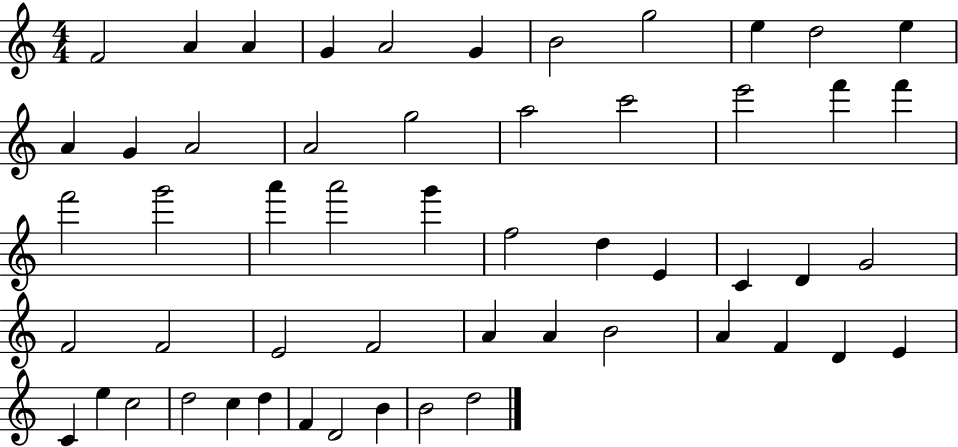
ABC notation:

X:1
T:
M:4/4
L:1/8
K:C
F4 A2 A2 | G2 A4 G2 | B4 g4 | e2 d4 e2 |
A2 G2 A4 | A4 g4 | a4 c'4 | e'4 f'2 f'2 |
f'4 g'4 | a'2 a'4 g'2 | f4 d2 E2 | C2 D2 G4 |
F4 F4 | E4 F4 | A2 A2 B4 | A2 F2 D2 E2 |
C2 e2 c4 | d4 c2 d2 | F2 D4 B2 | B4 d4 |]